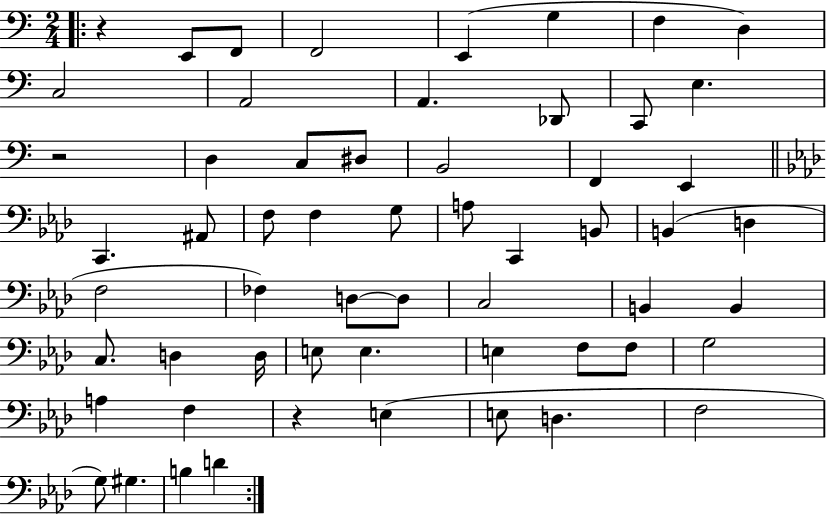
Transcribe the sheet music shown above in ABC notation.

X:1
T:
M:2/4
L:1/8
K:C clef=bass
|: z2 E,, F,, | F,,4 | (E,,2 G,2 | F,2 D,2) |
C,4 | A,,4 | A,,3 _D,, | C,, E,3 |
z4 | D,2 C, ^D, | B,,4 | F,,2 E,,2 ||
K:Ab clef=bass
C,,3 ^A,, | F, F,2 G, | =A, C,,2 =B,, | (=B,,2 =D,2 |
F,4 | _F,2) =D,- =D, | C,4 | =B,,2 =B,,2 |
C,3/2 =D,2 =D,/2 | =E, =E,3 | =E,2 F, F, | G,4 |
=A,2 F,2 | z2 (=E,2 | =E, =D,3 | F,4 |
G,) ^G,3 | =B,2 =D2 :|